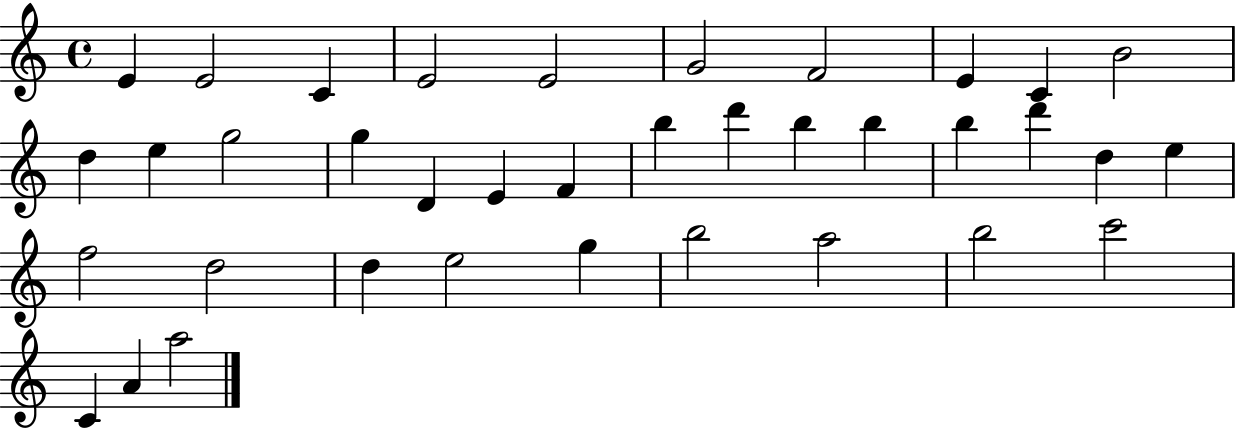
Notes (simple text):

E4/q E4/h C4/q E4/h E4/h G4/h F4/h E4/q C4/q B4/h D5/q E5/q G5/h G5/q D4/q E4/q F4/q B5/q D6/q B5/q B5/q B5/q D6/q D5/q E5/q F5/h D5/h D5/q E5/h G5/q B5/h A5/h B5/h C6/h C4/q A4/q A5/h